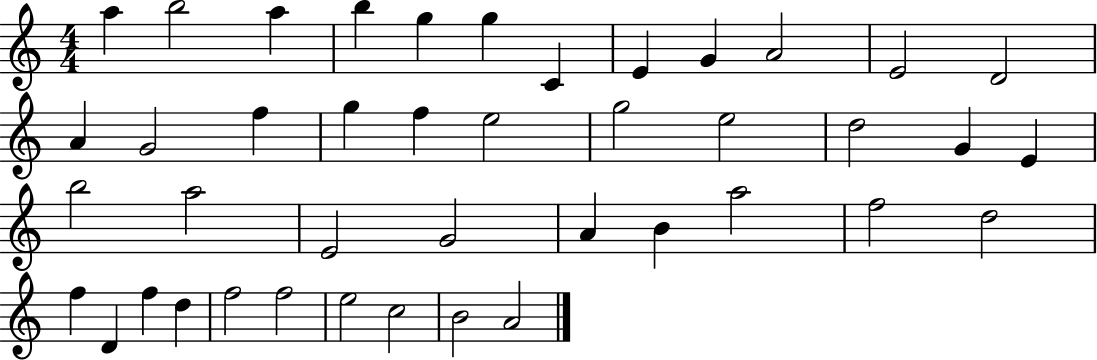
X:1
T:
M:4/4
L:1/8
K:C
a2 b4 a2 | b2 g2 g2 C2 | E2 G2 A4 | E4 D4 |
A2 G4 f2 | g2 f2 e4 | g4 e4 | d4 G2 E2 |
b4 a4 | E4 G4 | A2 B2 a4 | f4 d4 |
f2 D2 f2 d2 | f4 f4 | e4 c4 | B4 A4 |]